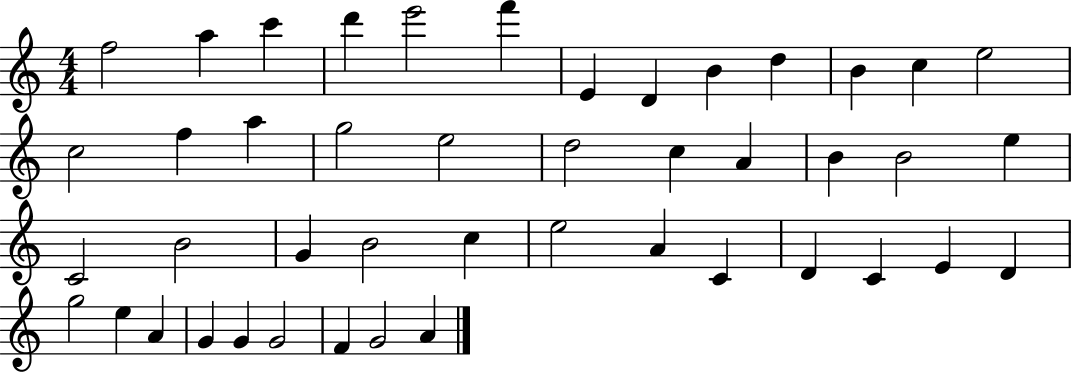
F5/h A5/q C6/q D6/q E6/h F6/q E4/q D4/q B4/q D5/q B4/q C5/q E5/h C5/h F5/q A5/q G5/h E5/h D5/h C5/q A4/q B4/q B4/h E5/q C4/h B4/h G4/q B4/h C5/q E5/h A4/q C4/q D4/q C4/q E4/q D4/q G5/h E5/q A4/q G4/q G4/q G4/h F4/q G4/h A4/q